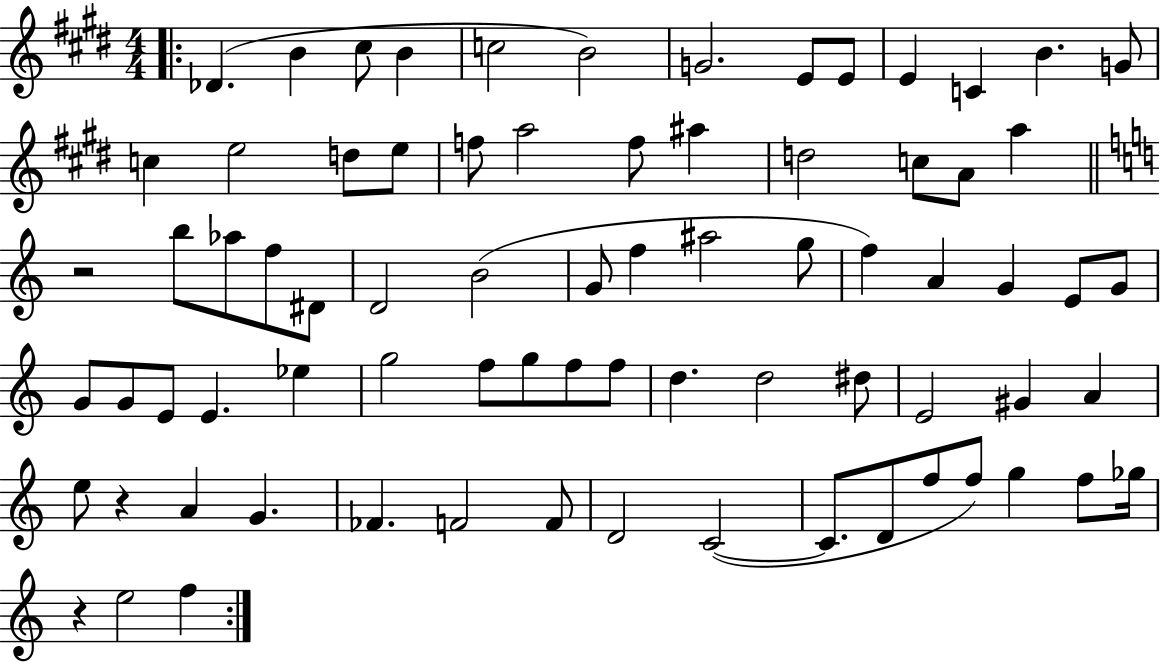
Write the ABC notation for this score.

X:1
T:
M:4/4
L:1/8
K:E
|: (_D3 B2 c B2 | =c4 B4) | =G6 E E | E2 =C2 B3 =G |
=c2 e4 =d e | =f a4 =f ^a2 | =d4 =c A a2 ||
K:C
z4 b _a f ^D | D4 (B4 | G f2 ^a4 g | f2) A2 G2 E G |
G G E E3 _e2 | g4 f g f f | d3 d4 ^d | E4 ^G2 A2 |
e z2 A2 G3 | _F3 =F4 =F | D4 (C4- | C3/2 D f f) g2 f _g/2 |
z2 e4 f2 :|